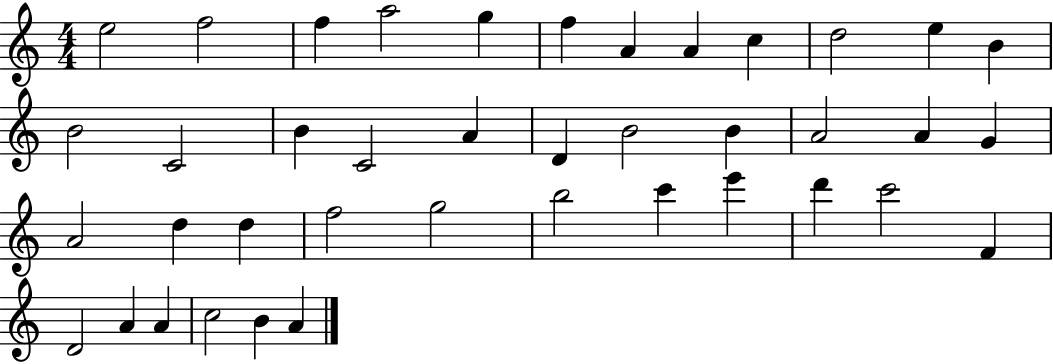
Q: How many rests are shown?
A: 0